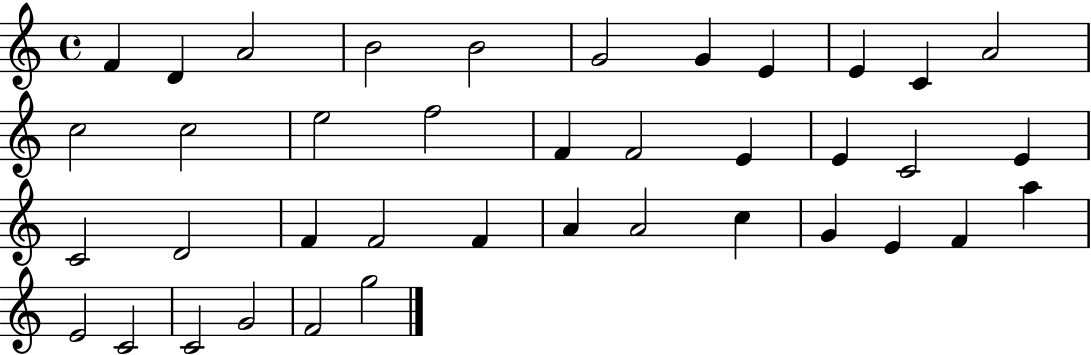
F4/q D4/q A4/h B4/h B4/h G4/h G4/q E4/q E4/q C4/q A4/h C5/h C5/h E5/h F5/h F4/q F4/h E4/q E4/q C4/h E4/q C4/h D4/h F4/q F4/h F4/q A4/q A4/h C5/q G4/q E4/q F4/q A5/q E4/h C4/h C4/h G4/h F4/h G5/h